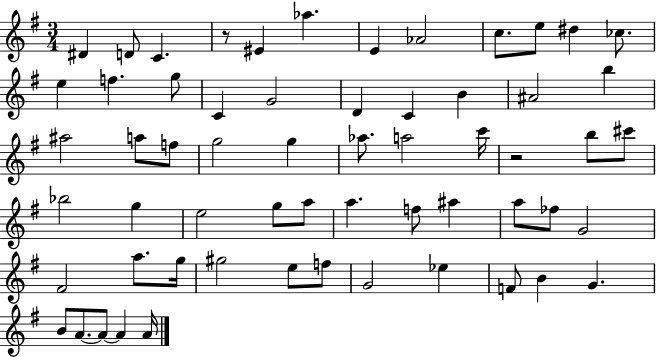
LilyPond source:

{
  \clef treble
  \numericTimeSignature
  \time 3/4
  \key g \major
  dis'4 d'8 c'4. | r8 eis'4 aes''4. | e'4 aes'2 | c''8. e''8 dis''4 ces''8. | \break e''4 f''4. g''8 | c'4 g'2 | d'4 c'4 b'4 | ais'2 b''4 | \break ais''2 a''8 f''8 | g''2 g''4 | aes''8. a''2 c'''16 | r2 b''8 cis'''8 | \break bes''2 g''4 | e''2 g''8 a''8 | a''4. f''8 ais''4 | a''8 fes''8 g'2 | \break fis'2 a''8. g''16 | gis''2 e''8 f''8 | g'2 ees''4 | f'8 b'4 g'4. | \break b'8 a'8.~ a'8~ a'4 a'16 | \bar "|."
}